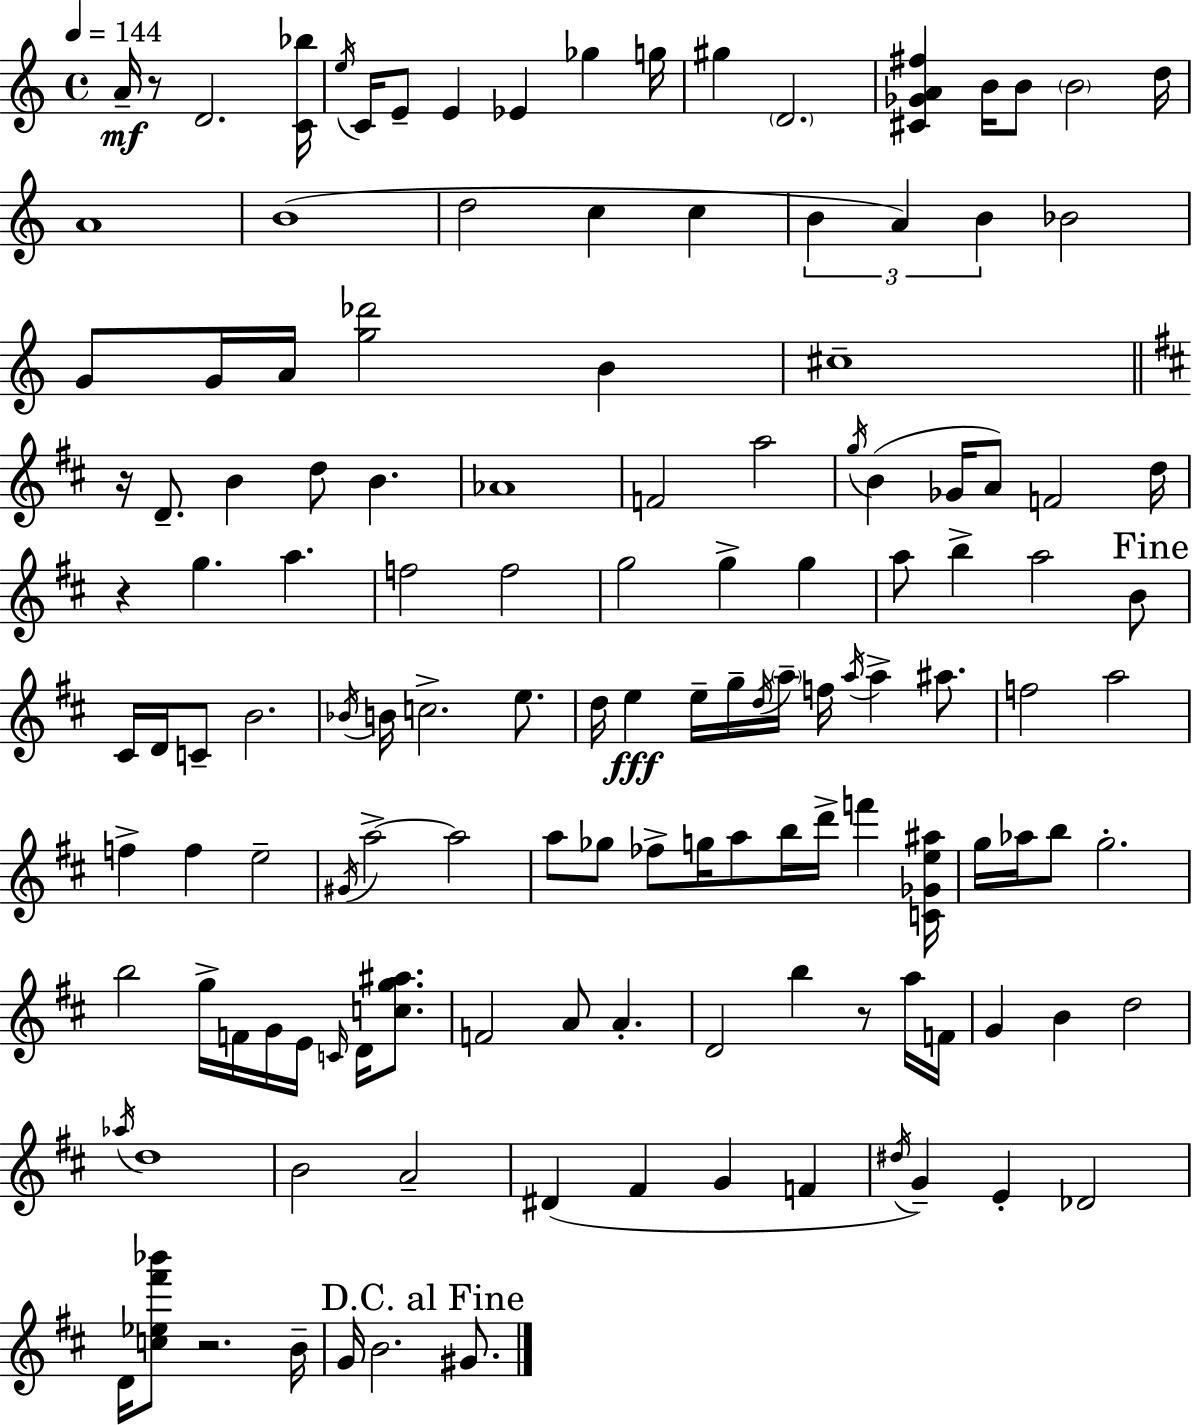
{
  \clef treble
  \time 4/4
  \defaultTimeSignature
  \key a \minor
  \tempo 4 = 144
  a'16--\mf r8 d'2. <c' bes''>16 | \acciaccatura { e''16 } c'16 e'8-- e'4 ees'4 ges''4 g''16 | gis''4 \parenthesize d'2. | <cis' ges' a' fis''>4 b'16 b'8 \parenthesize b'2 d''16 | \break a'1 | b'1( | d''2 c''4 c''4 | \tuplet 3/2 { b'4 a'4) b'4 } bes'2 | \break g'8 g'16 a'16 <g'' des'''>2 b'4 | cis''1-- | \bar "||" \break \key d \major r16 d'8.-- b'4 d''8 b'4. | aes'1 | f'2 a''2 | \acciaccatura { g''16 }( b'4 ges'16 a'8) f'2 d''16 | \break r4 g''4. a''4. | f''2 f''2 | g''2 g''4-> g''4 | a''8 b''4-> a''2 b'8 | \break \once \override Score.RehearsalMark.break-visibility = #begin-of-line-invisible \once \override Score.RehearsalMark.self-alignment-X = #RIGHT \mark "Fine" cis'16 d'16 c'8-- b'2. | \acciaccatura { bes'16 } b'16 c''2.-> e''8. | d''16 e''4\fff e''16-- g''16-- \acciaccatura { d''16 } \parenthesize a''16-- f''16 \acciaccatura { a''16 } a''4-> ais''8. | f''2 a''2 | \break f''4-> f''4 e''2-- | \acciaccatura { gis'16 } a''2->~ a''2 | a''8 ges''8 fes''8-> g''16 a''8 b''16 d'''16-> f'''4 <c' ges' e'' ais''>16 | g''16 aes''16 b''8 g''2.-. | \break b''2 g''16-> f'16 g'16 e'16 \grace { c'16 } d'16 <c'' g'' ais''>8. | f'2 a'8 a'4.-. | d'2 b''4 r8 a''16 f'16 | g'4 b'4 d''2 | \break \acciaccatura { aes''16 } d''1 | b'2 a'2-- | dis'4( fis'4 g'4 f'4 | \acciaccatura { dis''16 }) g'4-- e'4-. des'2 | \break d'16 <c'' ees'' fis''' bes'''>8 r2. b'16-- | g'16 b'2. gis'8. | \once \override Score.RehearsalMark.break-visibility = #begin-of-line-invisible \once \override Score.RehearsalMark.self-alignment-X = #RIGHT \mark "D.C. al Fine" \bar "|."
}